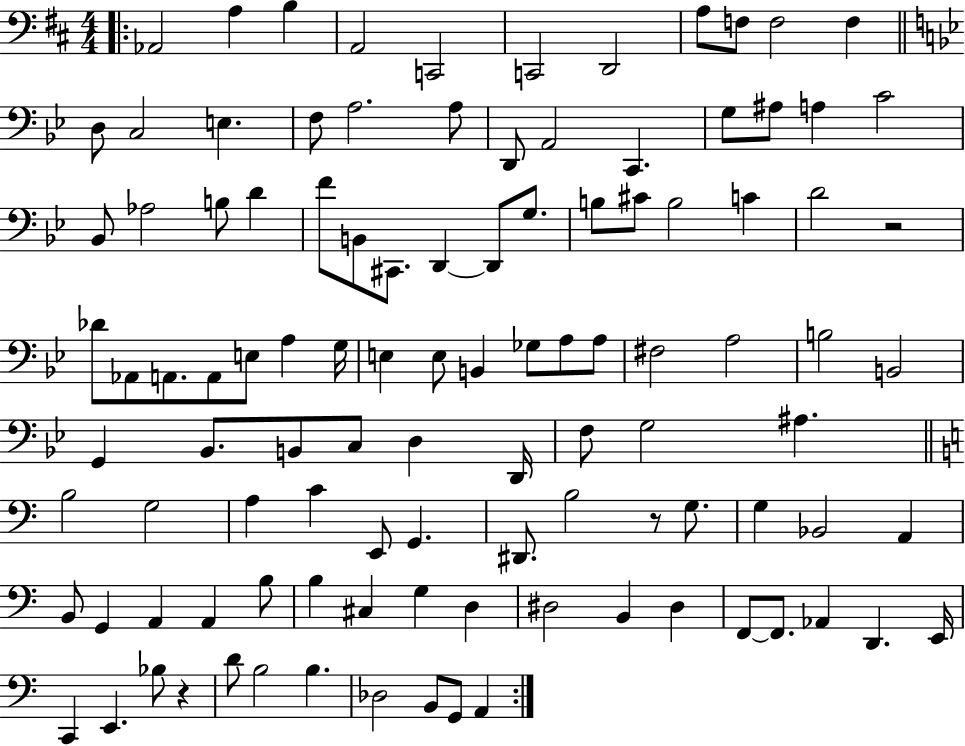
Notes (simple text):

Ab2/h A3/q B3/q A2/h C2/h C2/h D2/h A3/e F3/e F3/h F3/q D3/e C3/h E3/q. F3/e A3/h. A3/e D2/e A2/h C2/q. G3/e A#3/e A3/q C4/h Bb2/e Ab3/h B3/e D4/q F4/e B2/e C#2/e. D2/q D2/e G3/e. B3/e C#4/e B3/h C4/q D4/h R/h Db4/e Ab2/e A2/e. A2/e E3/e A3/q G3/s E3/q E3/e B2/q Gb3/e A3/e A3/e F#3/h A3/h B3/h B2/h G2/q Bb2/e. B2/e C3/e D3/q D2/s F3/e G3/h A#3/q. B3/h G3/h A3/q C4/q E2/e G2/q. D#2/e. B3/h R/e G3/e. G3/q Bb2/h A2/q B2/e G2/q A2/q A2/q B3/e B3/q C#3/q G3/q D3/q D#3/h B2/q D#3/q F2/e F2/e. Ab2/q D2/q. E2/s C2/q E2/q. Bb3/e R/q D4/e B3/h B3/q. Db3/h B2/e G2/e A2/q